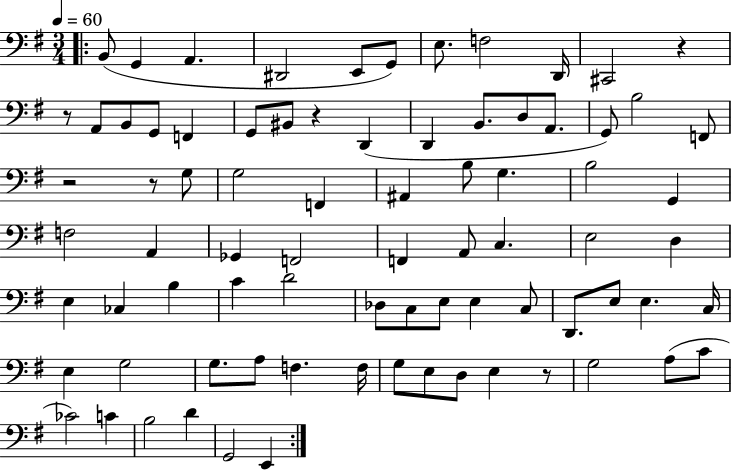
B2/e G2/q A2/q. D#2/h E2/e G2/e E3/e. F3/h D2/s C#2/h R/q R/e A2/e B2/e G2/e F2/q G2/e B#2/e R/q D2/q D2/q B2/e. D3/e A2/e. G2/e B3/h F2/e R/h R/e G3/e G3/h F2/q A#2/q B3/e G3/q. B3/h G2/q F3/h A2/q Gb2/q F2/h F2/q A2/e C3/q. E3/h D3/q E3/q Cb3/q B3/q C4/q D4/h Db3/e C3/e E3/e E3/q C3/e D2/e. E3/e E3/q. C3/s E3/q G3/h G3/e. A3/e F3/q. F3/s G3/e E3/e D3/e E3/q R/e G3/h A3/e C4/e Cb4/h C4/q B3/h D4/q G2/h E2/q